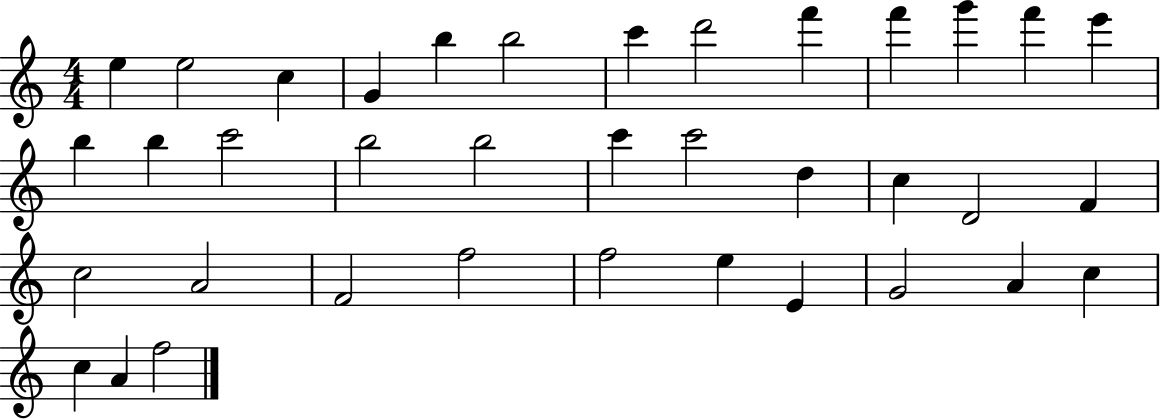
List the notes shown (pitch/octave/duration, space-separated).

E5/q E5/h C5/q G4/q B5/q B5/h C6/q D6/h F6/q F6/q G6/q F6/q E6/q B5/q B5/q C6/h B5/h B5/h C6/q C6/h D5/q C5/q D4/h F4/q C5/h A4/h F4/h F5/h F5/h E5/q E4/q G4/h A4/q C5/q C5/q A4/q F5/h